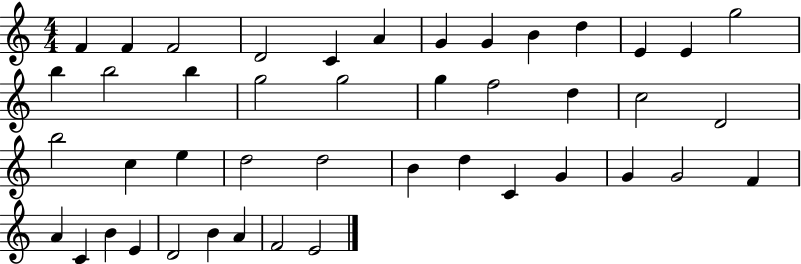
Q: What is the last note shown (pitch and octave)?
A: E4